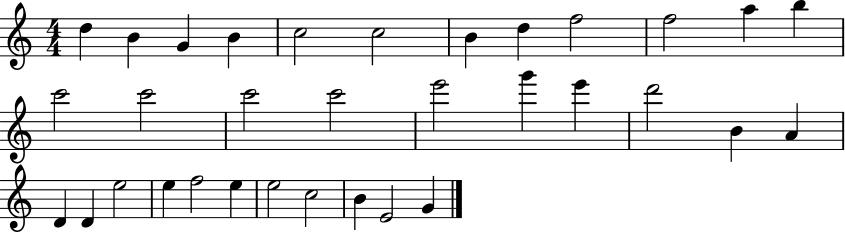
D5/q B4/q G4/q B4/q C5/h C5/h B4/q D5/q F5/h F5/h A5/q B5/q C6/h C6/h C6/h C6/h E6/h G6/q E6/q D6/h B4/q A4/q D4/q D4/q E5/h E5/q F5/h E5/q E5/h C5/h B4/q E4/h G4/q